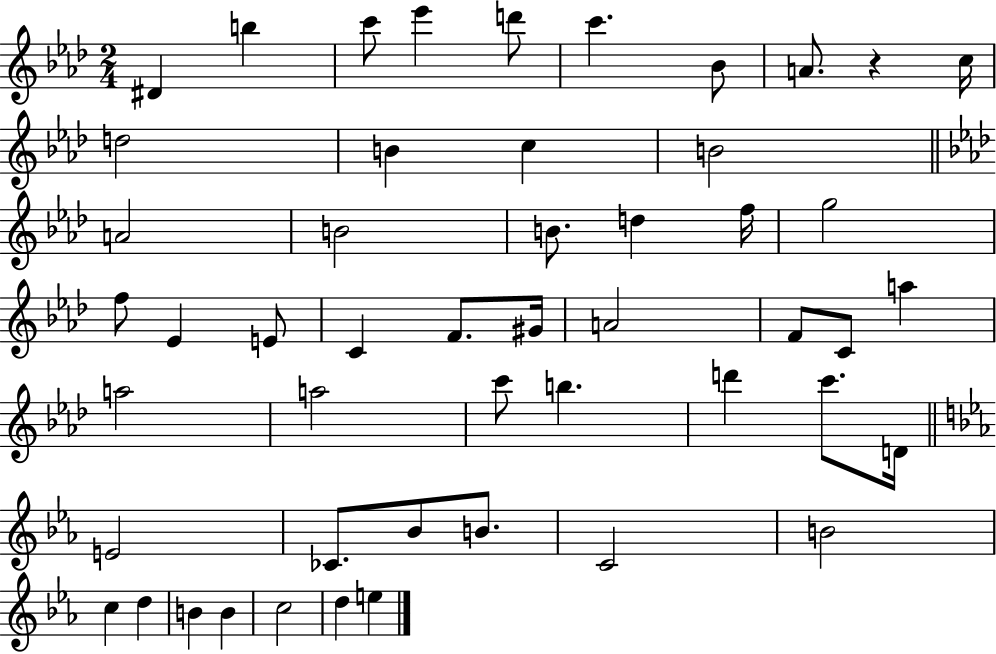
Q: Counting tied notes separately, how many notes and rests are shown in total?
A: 50